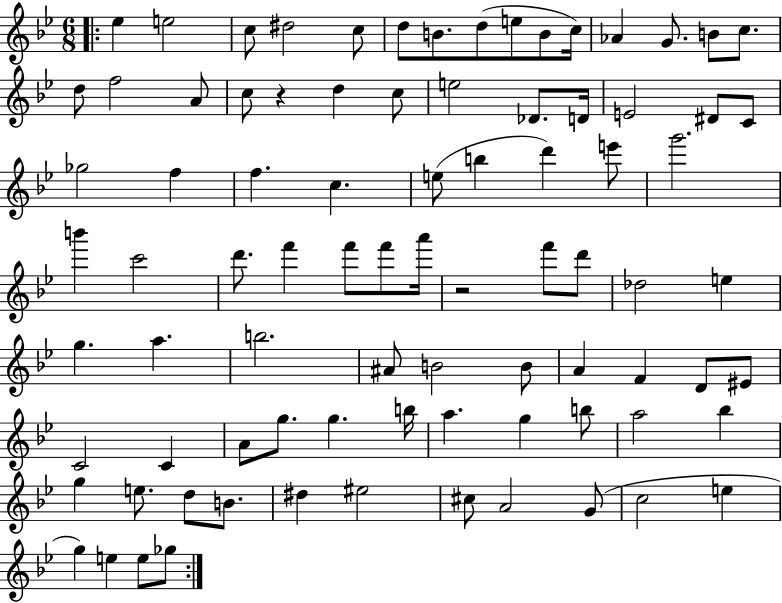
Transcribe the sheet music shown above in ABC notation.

X:1
T:
M:6/8
L:1/8
K:Bb
|: e2 =e4 | c ^d4 c | d =B3/2 (d =e =B c/2) | _A2 G3/2 =B c3/2 |
d f4 A | c z2 d2 c | =e4 _D3/2 =D/2 | =E4 ^D C |
_g4 f2 | f3 c3 | (=e =b2 d'2) =e' | g'6 |
=b'2 c'4 | d'3/2 f'2 f' f' a'/2 | z4 f' d' | _d4 =e2 |
g3 a3 | =b6 | ^A =B4 =B | A2 F2 D ^E |
C4 C2 | A g3/2 g3 =b/2 | a3 g2 =b | a4 b2 |
g2 =e3/2 d =B3/2 | ^d2 ^e4 | ^c A4 (G | c4 =e2 |
g2) =e2 =e _g :|